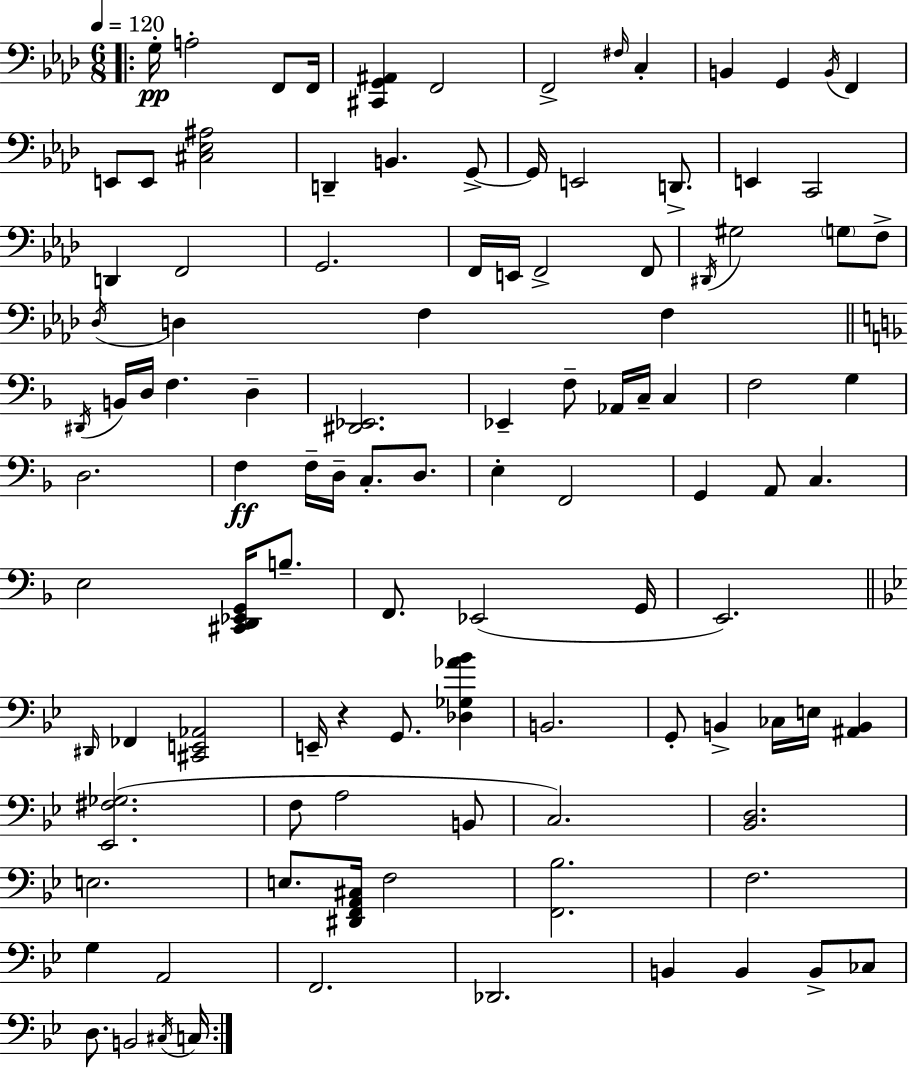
G3/s A3/h F2/e F2/s [C#2,G2,A#2]/q F2/h F2/h {F#3/s} C3/q B2/q G2/q {B2/s} F2/q E2/e E2/e [C#3,Eb3,A#3]/h D2/q B2/q. G2/e G2/s E2/h D2/e. E2/q C2/h D2/q F2/h G2/h. F2/s E2/s F2/h F2/e {D#2/s} G#3/h G3/e F3/e {Db3/s} D3/q F3/q F3/q {D#2/s} B2/s D3/s F3/q. D3/q [D#2,Eb2]/h. Eb2/q F3/e Ab2/s C3/s C3/q F3/h G3/q D3/h. F3/q F3/s D3/s C3/e. D3/e. E3/q F2/h G2/q A2/e C3/q. E3/h [C#2,D2,Eb2,G2]/s B3/e. F2/e. Eb2/h G2/s E2/h. {D#2/s} Fb2/q [C#2,E2,Ab2]/h E2/s R/q G2/e. [Db3,Gb3,Ab4,Bb4]/q B2/h. G2/e B2/q Cb3/s E3/s [A#2,B2]/q [Eb2,F#3,Gb3]/h. F3/e A3/h B2/e C3/h. [Bb2,D3]/h. E3/h. E3/e. [D#2,F2,A2,C#3]/s F3/h [F2,Bb3]/h. F3/h. G3/q A2/h F2/h. Db2/h. B2/q B2/q B2/e Cb3/e D3/e. B2/h {C#3/s} C3/s